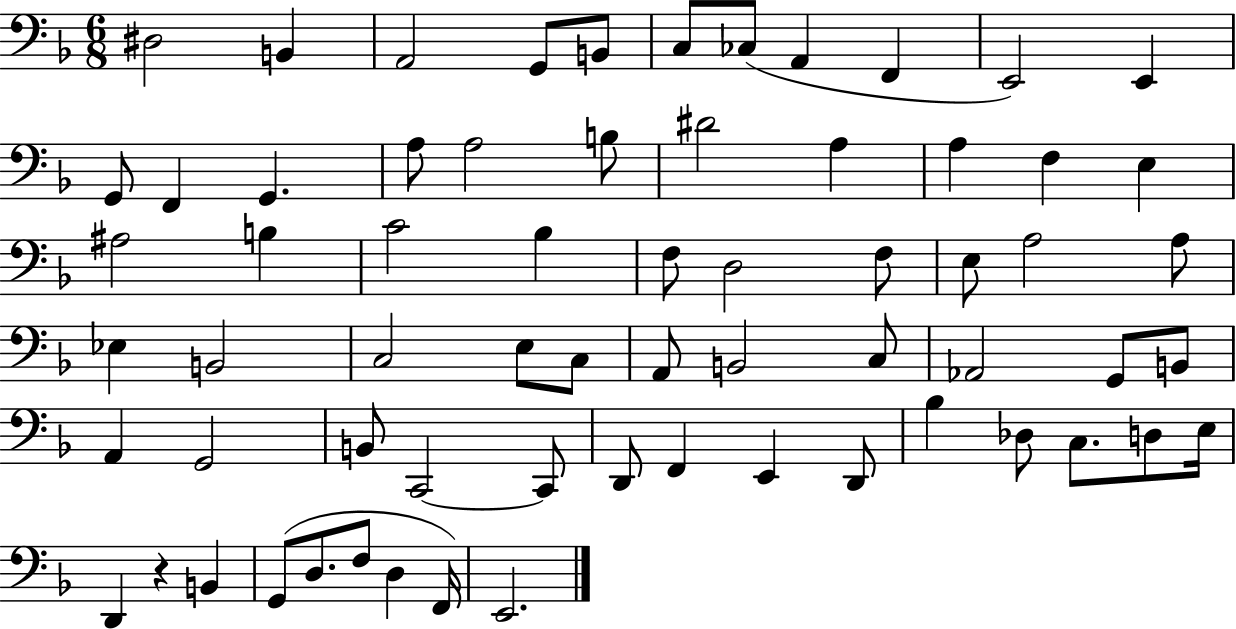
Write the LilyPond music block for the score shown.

{
  \clef bass
  \numericTimeSignature
  \time 6/8
  \key f \major
  dis2 b,4 | a,2 g,8 b,8 | c8 ces8( a,4 f,4 | e,2) e,4 | \break g,8 f,4 g,4. | a8 a2 b8 | dis'2 a4 | a4 f4 e4 | \break ais2 b4 | c'2 bes4 | f8 d2 f8 | e8 a2 a8 | \break ees4 b,2 | c2 e8 c8 | a,8 b,2 c8 | aes,2 g,8 b,8 | \break a,4 g,2 | b,8 c,2~ c,8 | d,8 f,4 e,4 d,8 | bes4 des8 c8. d8 e16 | \break d,4 r4 b,4 | g,8( d8. f8 d4 f,16) | e,2. | \bar "|."
}